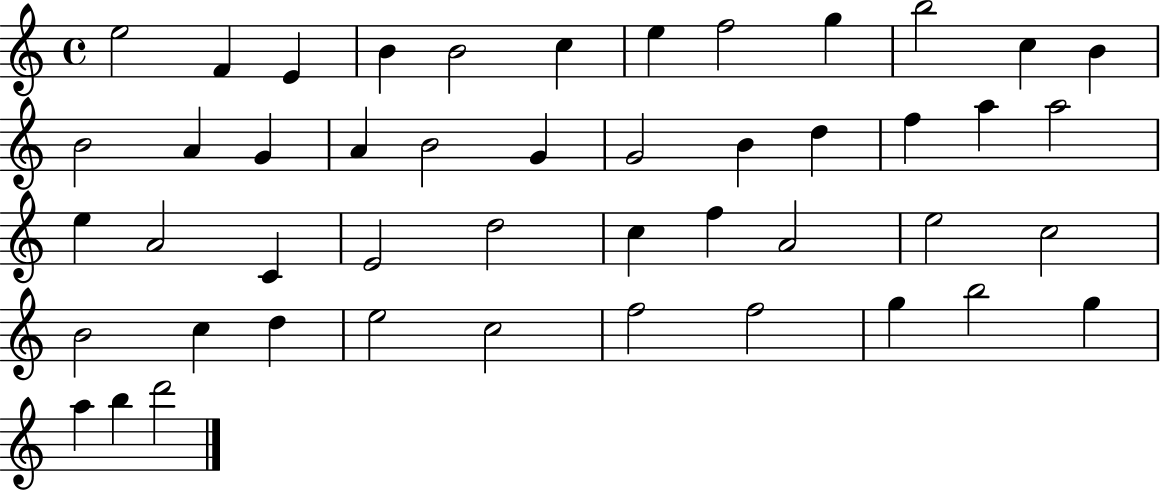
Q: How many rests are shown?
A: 0